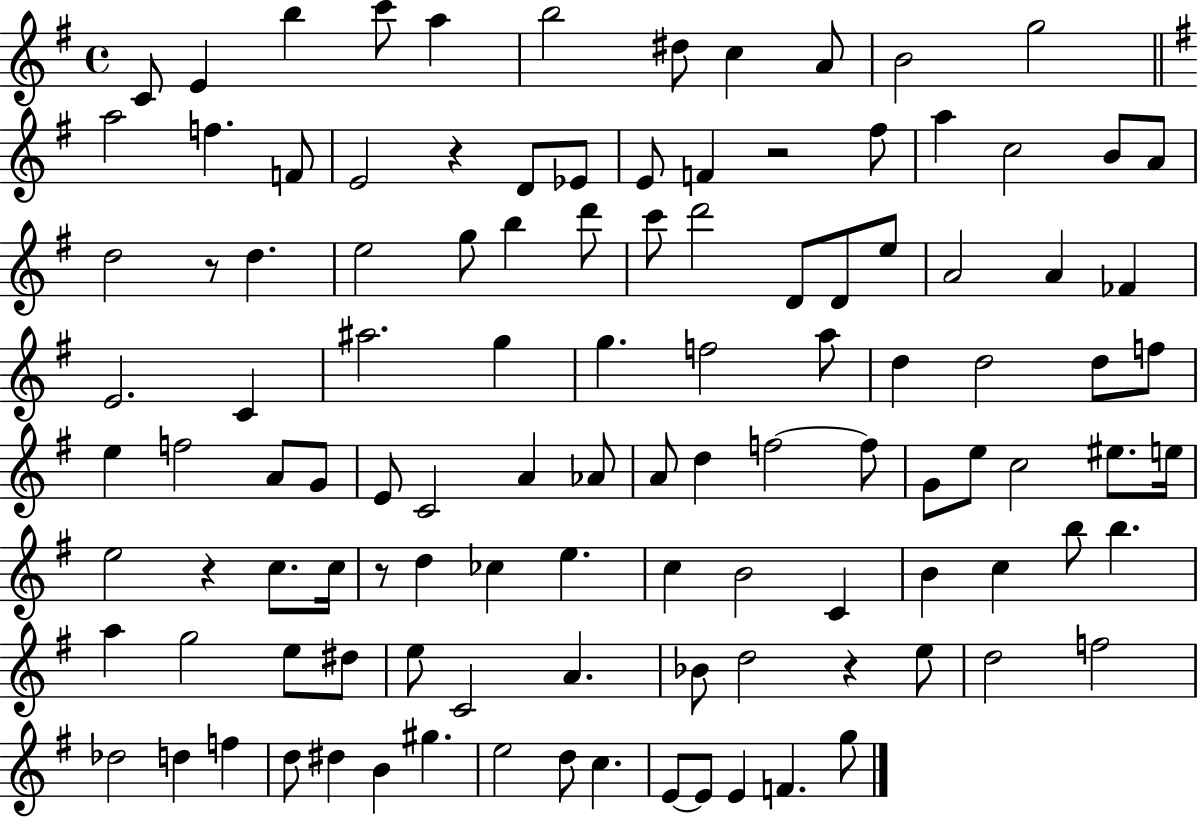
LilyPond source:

{
  \clef treble
  \time 4/4
  \defaultTimeSignature
  \key g \major
  c'8 e'4 b''4 c'''8 a''4 | b''2 dis''8 c''4 a'8 | b'2 g''2 | \bar "||" \break \key g \major a''2 f''4. f'8 | e'2 r4 d'8 ees'8 | e'8 f'4 r2 fis''8 | a''4 c''2 b'8 a'8 | \break d''2 r8 d''4. | e''2 g''8 b''4 d'''8 | c'''8 d'''2 d'8 d'8 e''8 | a'2 a'4 fes'4 | \break e'2. c'4 | ais''2. g''4 | g''4. f''2 a''8 | d''4 d''2 d''8 f''8 | \break e''4 f''2 a'8 g'8 | e'8 c'2 a'4 aes'8 | a'8 d''4 f''2~ f''8 | g'8 e''8 c''2 eis''8. e''16 | \break e''2 r4 c''8. c''16 | r8 d''4 ces''4 e''4. | c''4 b'2 c'4 | b'4 c''4 b''8 b''4. | \break a''4 g''2 e''8 dis''8 | e''8 c'2 a'4. | bes'8 d''2 r4 e''8 | d''2 f''2 | \break des''2 d''4 f''4 | d''8 dis''4 b'4 gis''4. | e''2 d''8 c''4. | e'8~ e'8 e'4 f'4. g''8 | \break \bar "|."
}